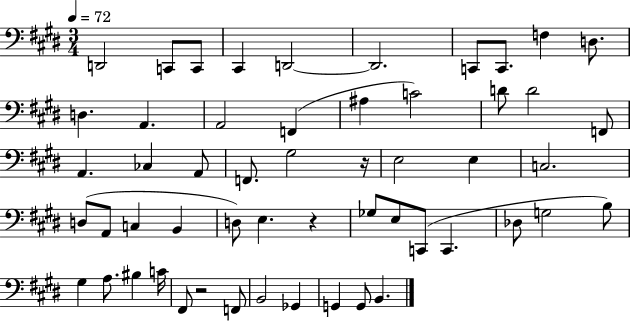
D2/h C2/e C2/e C#2/q D2/h D2/h. C2/e C2/e. F3/q D3/e. D3/q. A2/q. A2/h F2/q A#3/q C4/h D4/e D4/h F2/e A2/q. Cb3/q A2/e F2/e. G#3/h R/s E3/h E3/q C3/h. D3/e A2/e C3/q B2/q D3/e E3/q. R/q Gb3/e E3/e C2/e C2/q. Db3/e G3/h B3/e G#3/q A3/e. B#3/q C4/s F#2/e R/h F2/e B2/h Gb2/q G2/q G2/e B2/q.